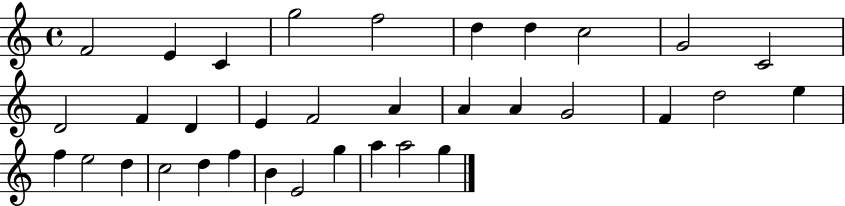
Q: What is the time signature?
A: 4/4